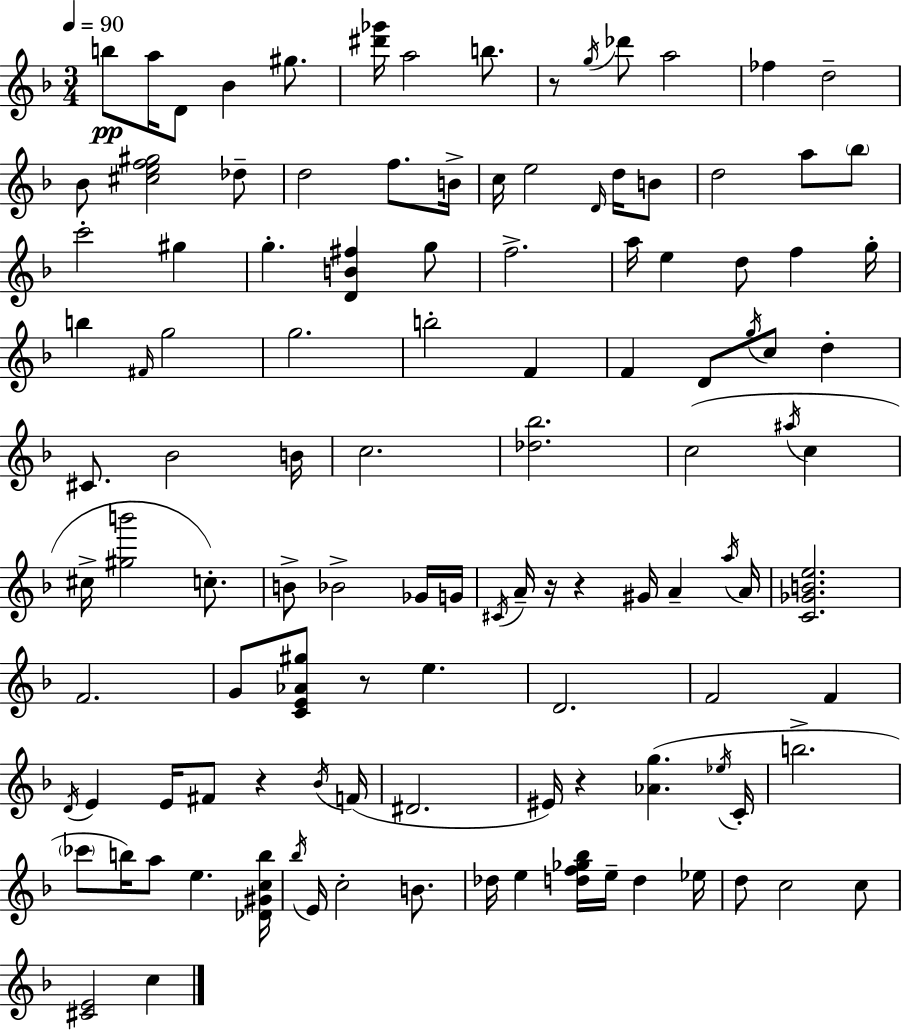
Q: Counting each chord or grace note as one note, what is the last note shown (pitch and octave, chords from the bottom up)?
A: C5